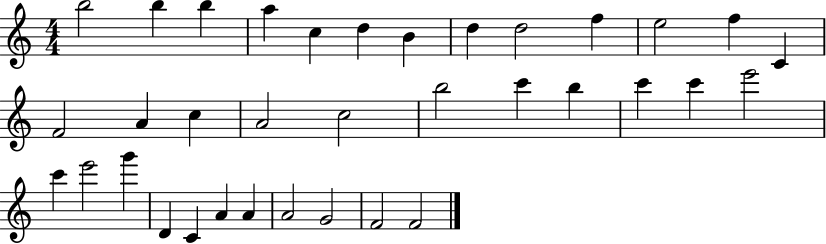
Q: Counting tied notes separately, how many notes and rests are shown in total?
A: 35